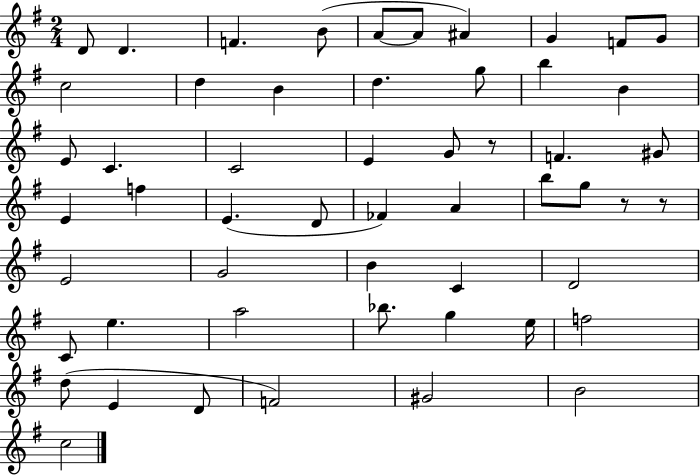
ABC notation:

X:1
T:
M:2/4
L:1/8
K:G
D D3 | =F3 (B | A- A ^A2) | G2 =F G |
c4 | d2 B2 | d3 g | b2 B2 |
E C3 | C4 | E2 G z | =F3 ^G |
E2 =f2 | (E3 D | _F2) A2 | b g z z |
E4 | G4 | B2 C2 | D4 |
C e3 | a4 | _b3/2 g2 e/2 | =f4 |
(d E2 D | =F4) | ^G4 | B4 |
c4 |]